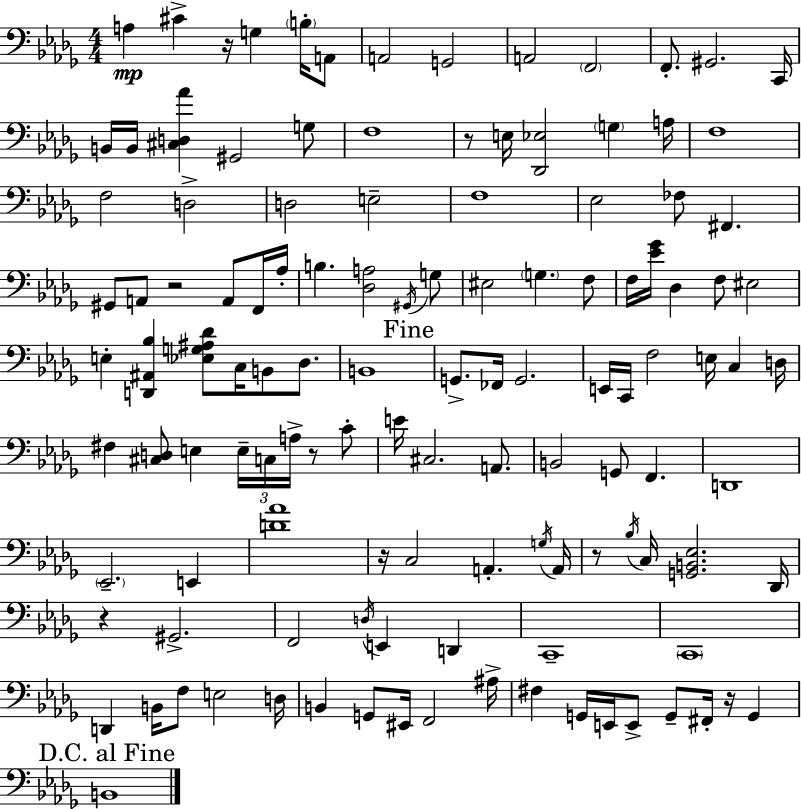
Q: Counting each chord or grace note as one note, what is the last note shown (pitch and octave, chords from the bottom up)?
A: B2